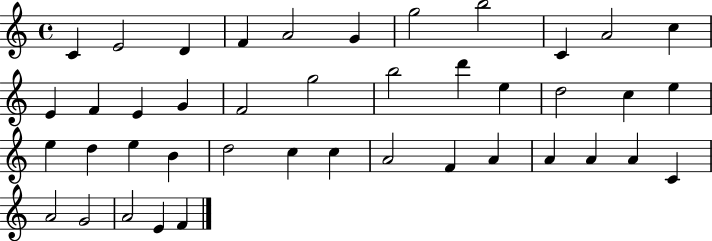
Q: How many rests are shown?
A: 0